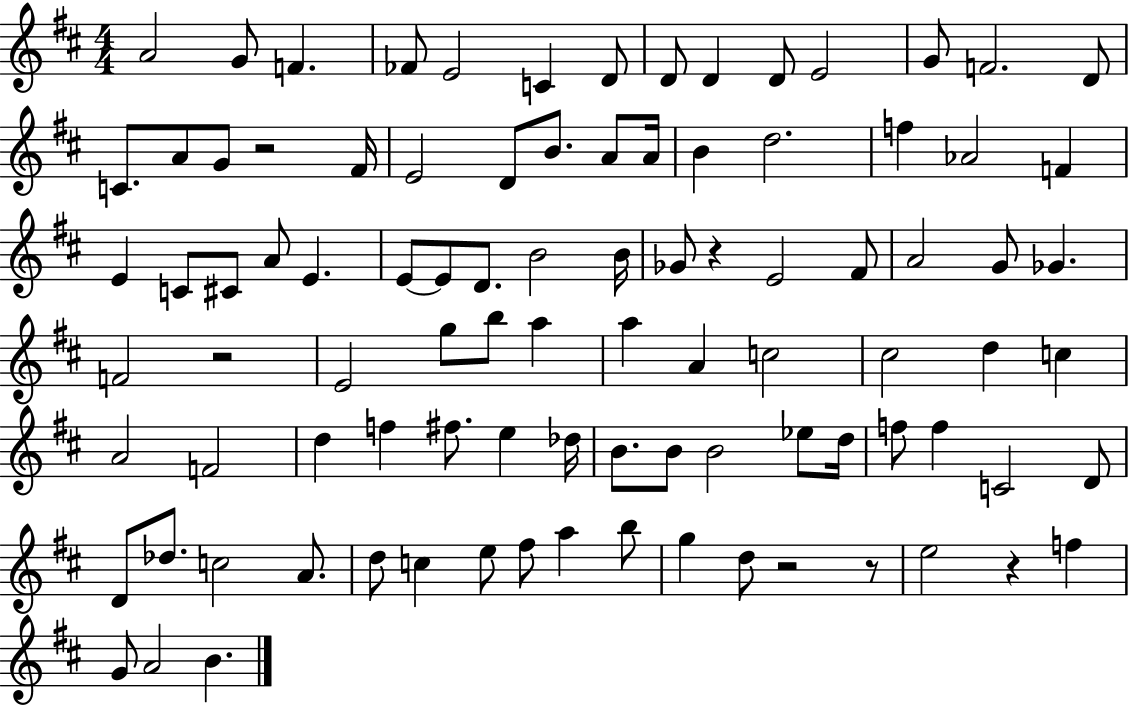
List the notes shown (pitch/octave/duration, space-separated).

A4/h G4/e F4/q. Fb4/e E4/h C4/q D4/e D4/e D4/q D4/e E4/h G4/e F4/h. D4/e C4/e. A4/e G4/e R/h F#4/s E4/h D4/e B4/e. A4/e A4/s B4/q D5/h. F5/q Ab4/h F4/q E4/q C4/e C#4/e A4/e E4/q. E4/e E4/e D4/e. B4/h B4/s Gb4/e R/q E4/h F#4/e A4/h G4/e Gb4/q. F4/h R/h E4/h G5/e B5/e A5/q A5/q A4/q C5/h C#5/h D5/q C5/q A4/h F4/h D5/q F5/q F#5/e. E5/q Db5/s B4/e. B4/e B4/h Eb5/e D5/s F5/e F5/q C4/h D4/e D4/e Db5/e. C5/h A4/e. D5/e C5/q E5/e F#5/e A5/q B5/e G5/q D5/e R/h R/e E5/h R/q F5/q G4/e A4/h B4/q.